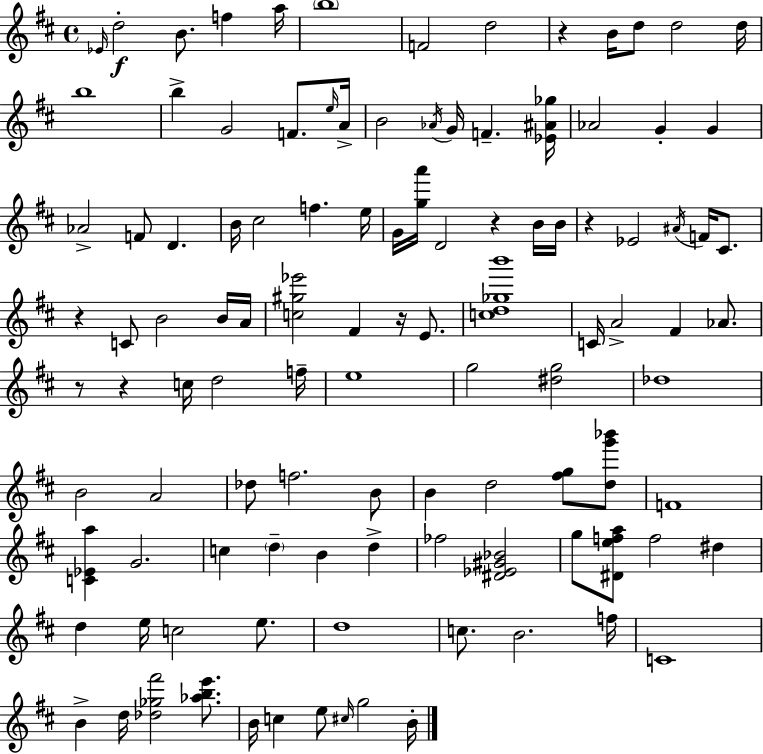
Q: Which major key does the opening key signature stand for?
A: D major